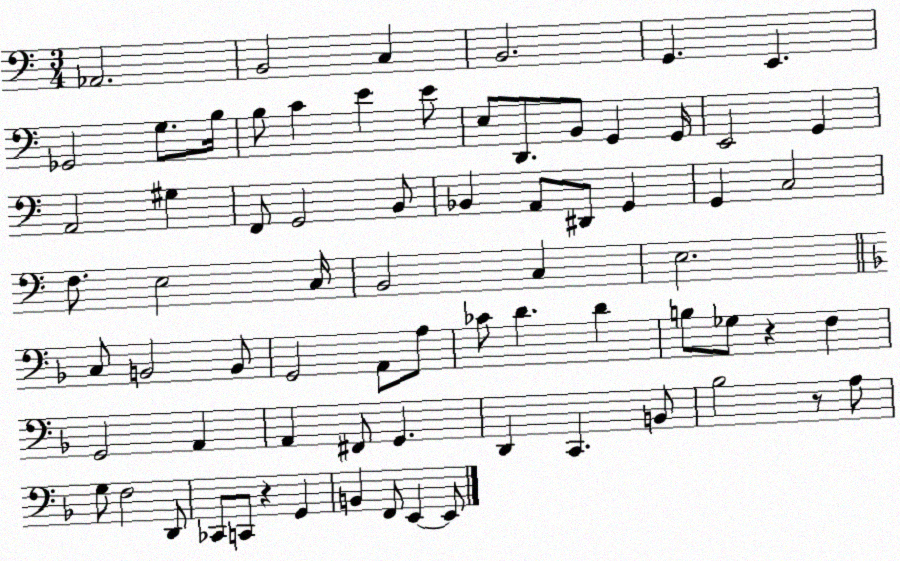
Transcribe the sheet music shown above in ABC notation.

X:1
T:
M:3/4
L:1/8
K:C clef=bass
_A,,6 | B,,4 C,2 | B,,6 | G,,3 E,,3 |
_G,,4 =G,3/2 B,/2 | B, C2 E2 E | E, D,,3/2 B,, G,,2 G,,/2 | E,,4 G,,2 |
A,,4 ^G,2 | F,, G,,4 B,, | _B,,2 A,, ^D,, G,,2 | G,,2 C,4 |
F,3/2 E,4 C,/2 | B,,4 C,2 | E,6 ||
K:F clef=bass
C, =B,,4 =B,, | G,,4 A,, A, | _C D3 D2 | =B, _G, z2 F,2 |
G,,4 A,,2 | A,,2 ^F,, G,,3 | D,,2 C,,3 =B,, | B,4 z A, |
G, F,4 D,, | _C,, =C,, z2 G,,2 | =B,,2 F,, E,,2- E,, |]